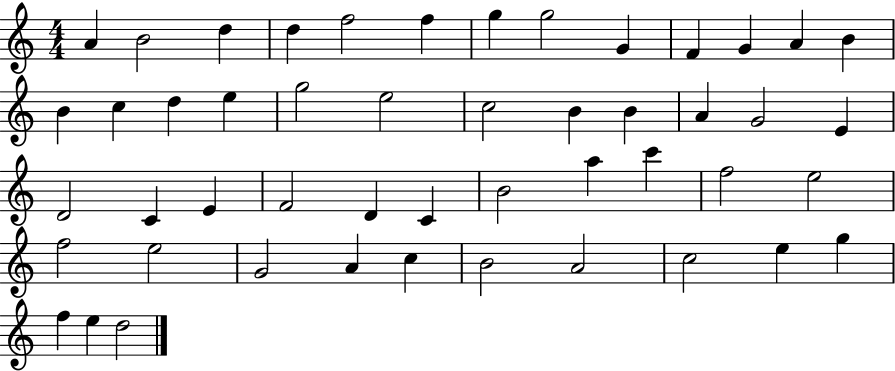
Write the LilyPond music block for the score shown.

{
  \clef treble
  \numericTimeSignature
  \time 4/4
  \key c \major
  a'4 b'2 d''4 | d''4 f''2 f''4 | g''4 g''2 g'4 | f'4 g'4 a'4 b'4 | \break b'4 c''4 d''4 e''4 | g''2 e''2 | c''2 b'4 b'4 | a'4 g'2 e'4 | \break d'2 c'4 e'4 | f'2 d'4 c'4 | b'2 a''4 c'''4 | f''2 e''2 | \break f''2 e''2 | g'2 a'4 c''4 | b'2 a'2 | c''2 e''4 g''4 | \break f''4 e''4 d''2 | \bar "|."
}